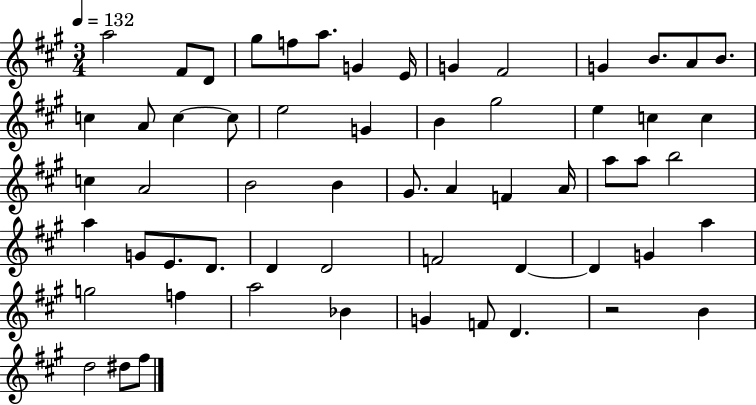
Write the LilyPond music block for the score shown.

{
  \clef treble
  \numericTimeSignature
  \time 3/4
  \key a \major
  \tempo 4 = 132
  a''2 fis'8 d'8 | gis''8 f''8 a''8. g'4 e'16 | g'4 fis'2 | g'4 b'8. a'8 b'8. | \break c''4 a'8 c''4~ c''8 | e''2 g'4 | b'4 gis''2 | e''4 c''4 c''4 | \break c''4 a'2 | b'2 b'4 | gis'8. a'4 f'4 a'16 | a''8 a''8 b''2 | \break a''4 g'8 e'8. d'8. | d'4 d'2 | f'2 d'4~ | d'4 g'4 a''4 | \break g''2 f''4 | a''2 bes'4 | g'4 f'8 d'4. | r2 b'4 | \break d''2 dis''8 fis''8 | \bar "|."
}